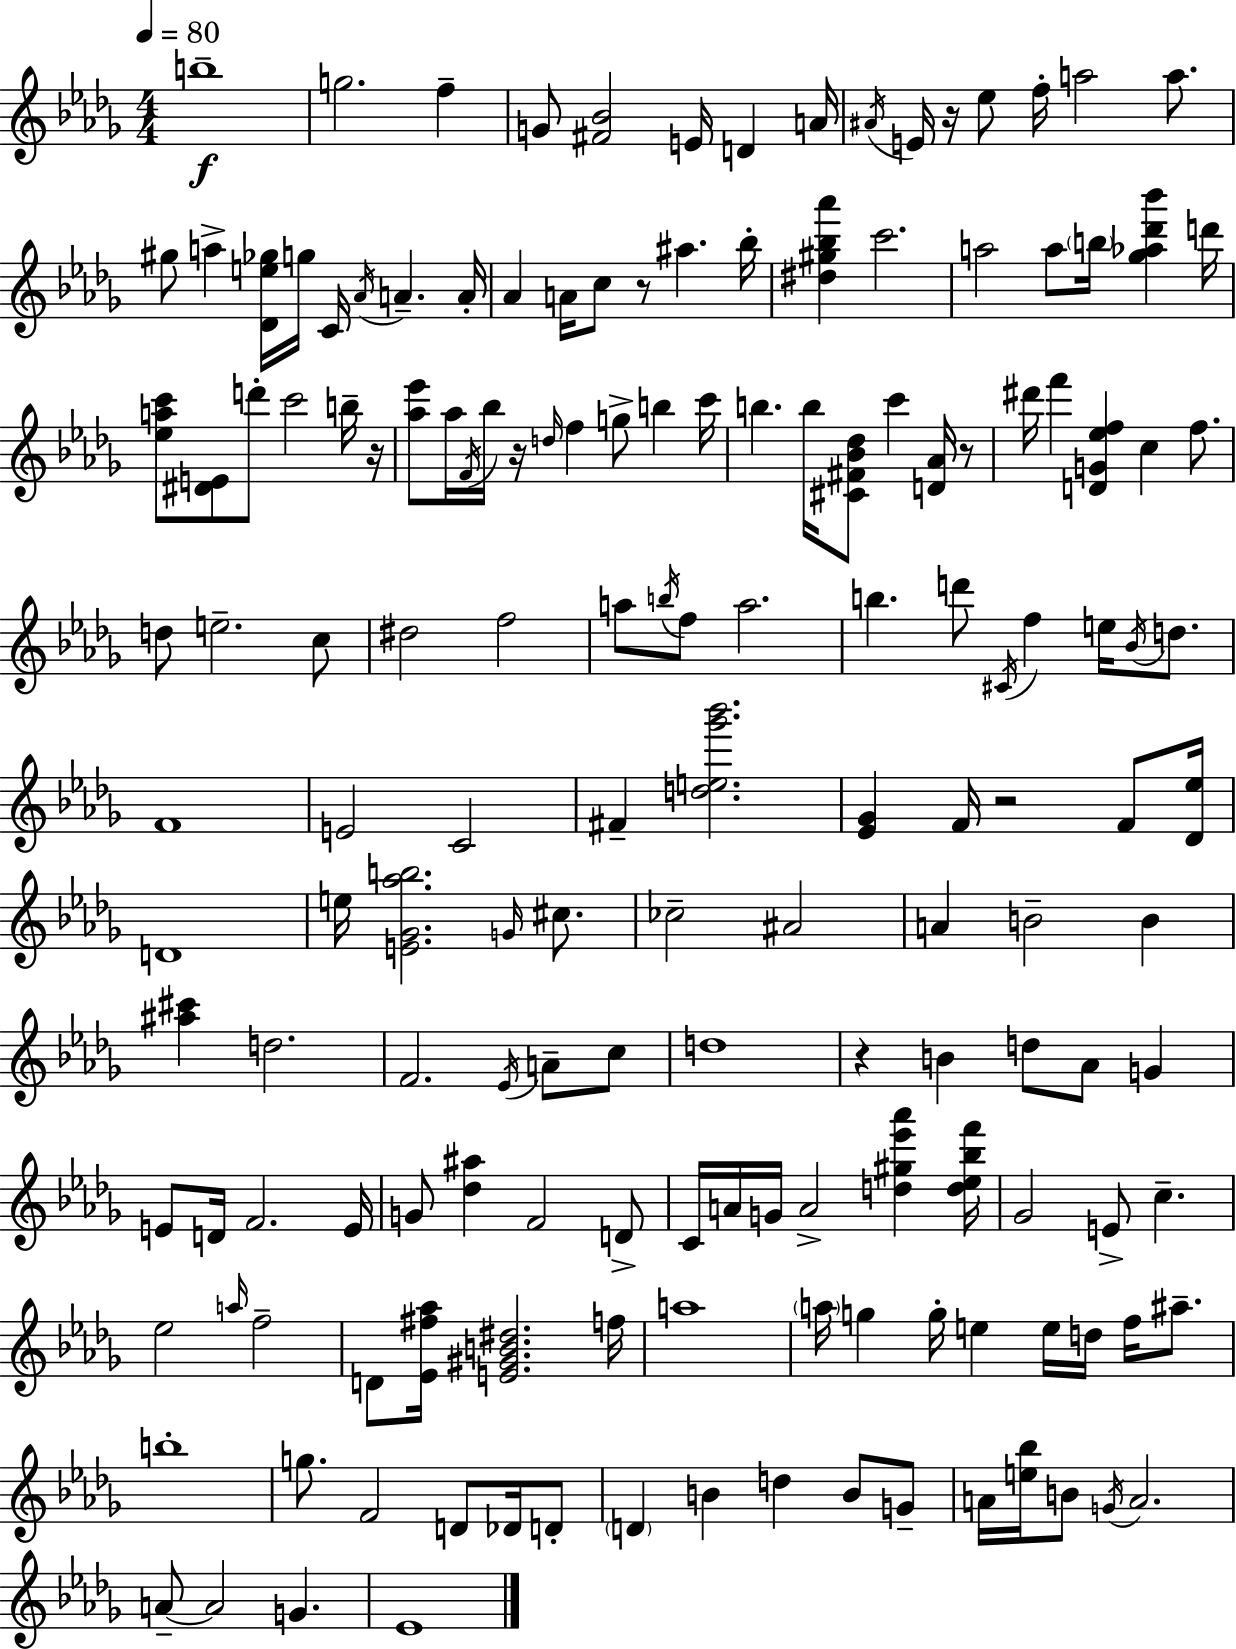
B5/w G5/h. F5/q G4/e [F#4,Bb4]/h E4/s D4/q A4/s {A#4/s} E4/s R/s Eb5/e F5/s A5/h A5/e. G#5/e A5/q [Db4,E5,Gb5]/s G5/s C4/s {Ab4/s} A4/q. A4/s Ab4/q A4/s C5/e R/e A#5/q. Bb5/s [D#5,G#5,Bb5,Ab6]/q C6/h. A5/h A5/e B5/s [Gb5,Ab5,Db6,Bb6]/q D6/s [Eb5,A5,C6]/e [D#4,E4]/e D6/e C6/h B5/s R/s [Ab5,Eb6]/e Ab5/s {F4/s} Bb5/s R/s {D5/s} F5/q G5/e B5/q C6/s B5/q. B5/s [C#4,F#4,Bb4,Db5]/e C6/q [D4,Ab4]/s R/e D#6/s F6/q [D4,G4,Eb5,F5]/q C5/q F5/e. D5/e E5/h. C5/e D#5/h F5/h A5/e {B5/s} F5/e A5/h. B5/q. D6/e {C#4/s} F5/q E5/s {Bb4/s} D5/e. F4/w E4/h C4/h F#4/q [D5,E5,Gb6,Bb6]/h. [Eb4,Gb4]/q F4/s R/h F4/e [Db4,Eb5]/s D4/w E5/s [E4,Gb4,Ab5,B5]/h. {G4/s} C#5/e. Cb5/h A#4/h A4/q B4/h B4/q [A#5,C#6]/q D5/h. F4/h. {Eb4/s} A4/e C5/e D5/w R/q B4/q D5/e Ab4/e G4/q E4/e D4/s F4/h. E4/s G4/e [Db5,A#5]/q F4/h D4/e C4/s A4/s G4/s A4/h [D5,G#5,Eb6,Ab6]/q [D5,Eb5,Bb5,F6]/s Gb4/h E4/e C5/q. Eb5/h {A5/s} F5/h D4/e [Eb4,F#5,Ab5]/s [E4,G#4,B4,D#5]/h. F5/s A5/w A5/s G5/q G5/s E5/q E5/s D5/s F5/s A#5/e. B5/w G5/e. F4/h D4/e Db4/s D4/e D4/q B4/q D5/q B4/e G4/e A4/s [E5,Bb5]/s B4/e {G4/s} A4/h. A4/e A4/h G4/q. Eb4/w